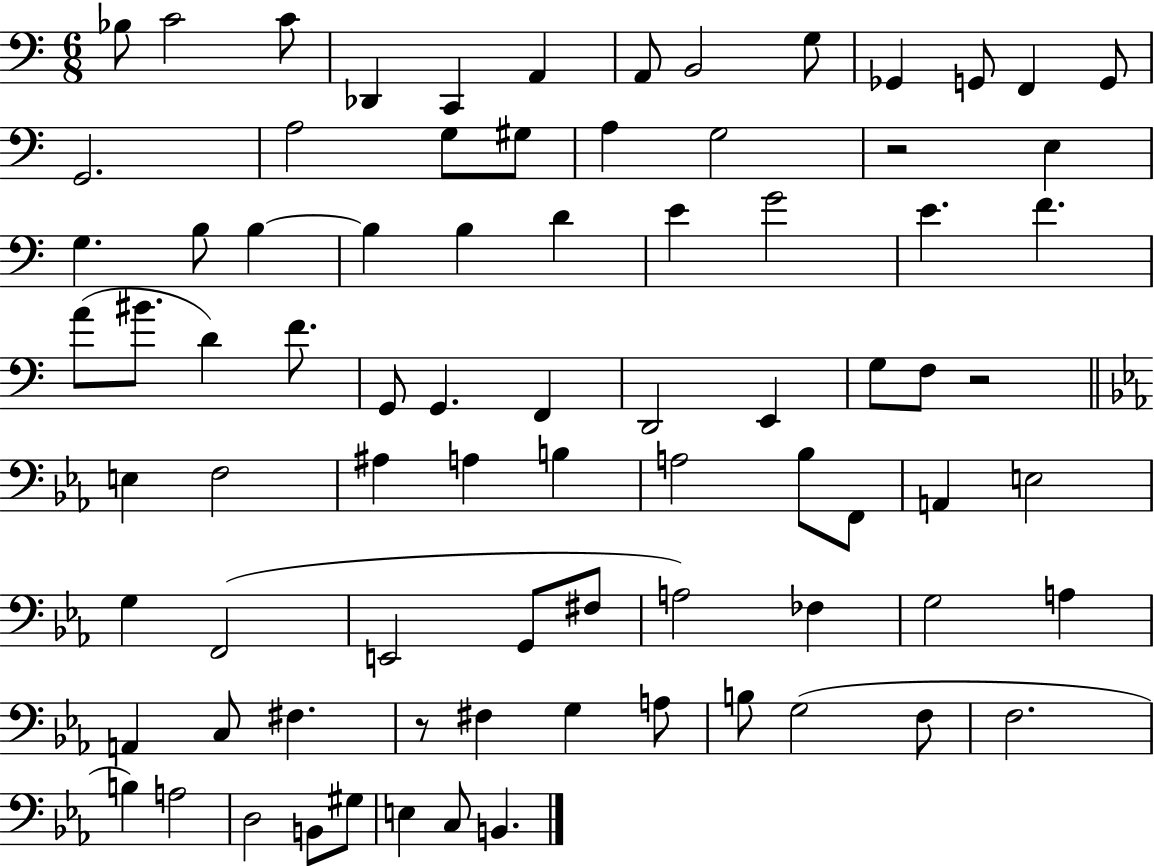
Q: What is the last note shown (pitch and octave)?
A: B2